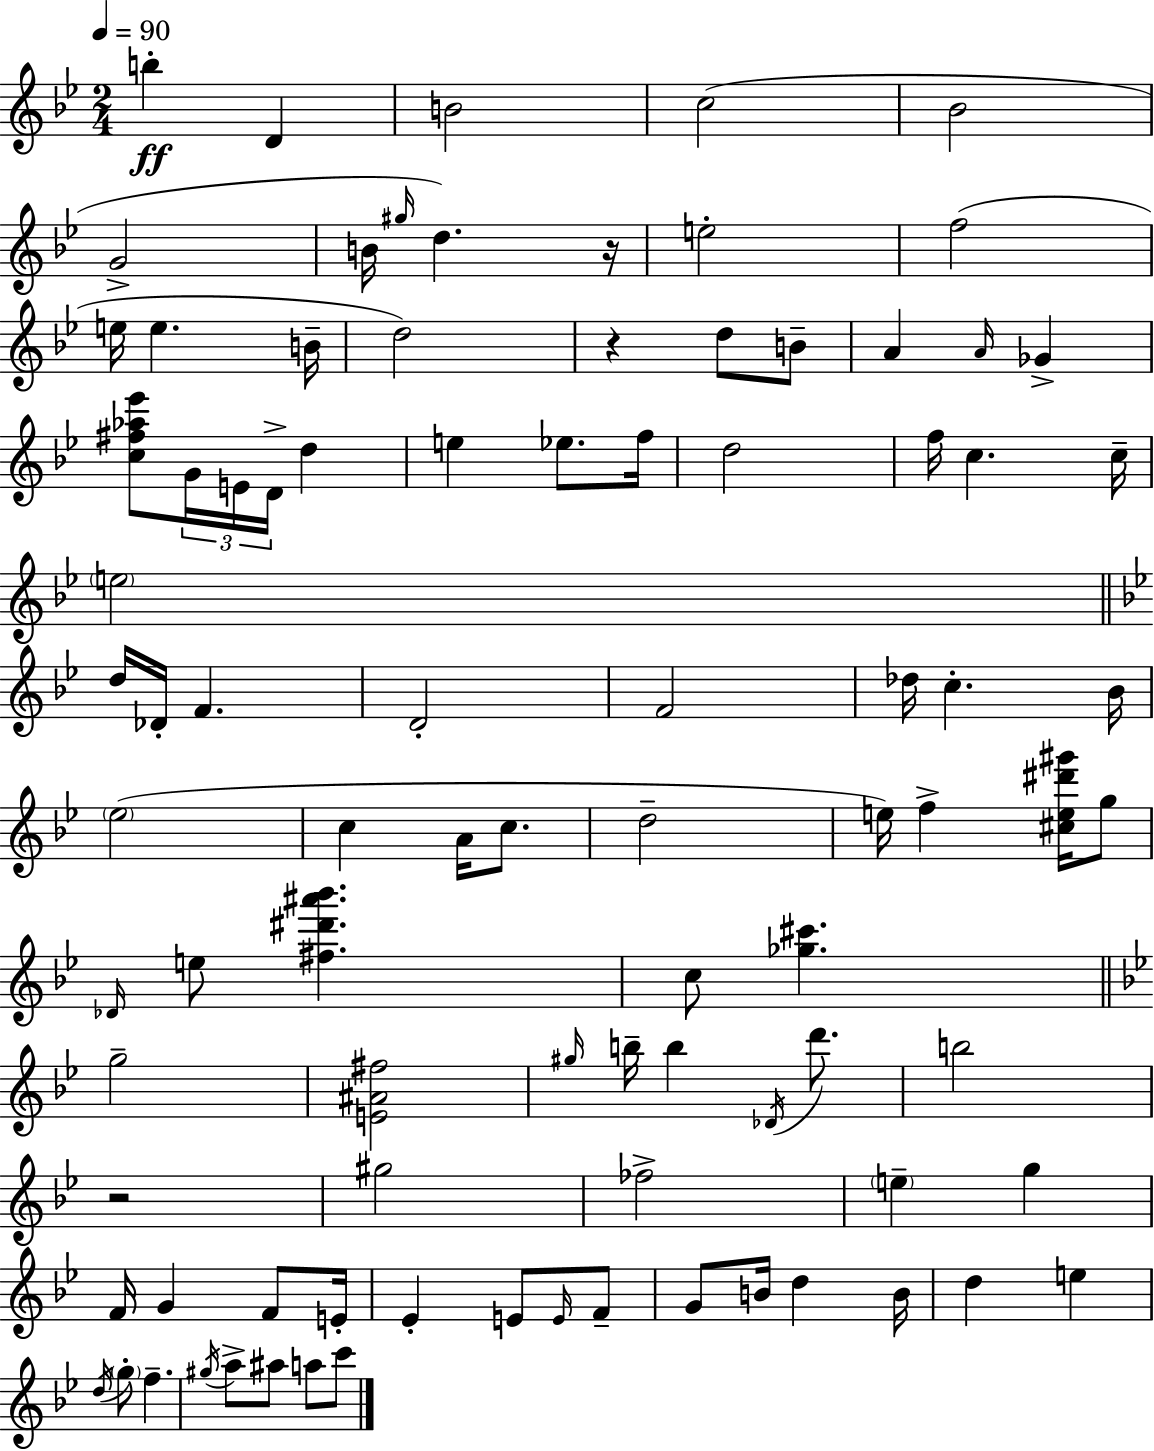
B5/q D4/q B4/h C5/h Bb4/h G4/h B4/s {G#5/s} D5/q. R/s E5/h F5/h E5/s E5/q. B4/s D5/h R/q D5/e B4/e A4/q {A4/s} Gb4/q [C5,F#5,Ab5,Eb6]/e 3(G4/s E4/s D4/s) D5/q E5/q Eb5/e. F5/s D5/h F5/s C5/q. C5/s E5/h D5/s Db4/s F4/q. D4/h F4/h Db5/s C5/q. Bb4/s Eb5/h C5/q A4/s C5/e. D5/h E5/s F5/q [C#5,E5,D#6,G#6]/s G5/e {Db4/s} E5/e [F#5,D#6,A#6,Bb6]/q. C5/e [Gb5,C#6]/q. G5/h [E4,A#4,F#5]/h {G#5/s} B5/s B5/q {Db4/s} D6/e. B5/h R/h G#5/h Fb5/h E5/q G5/q F4/s G4/q F4/e E4/s Eb4/q E4/e {E4/s} F4/e G4/e B4/s D5/q B4/s D5/q E5/q {D5/s} G5/e F5/q. {G#5/s} A5/e A#5/e A5/e C6/e